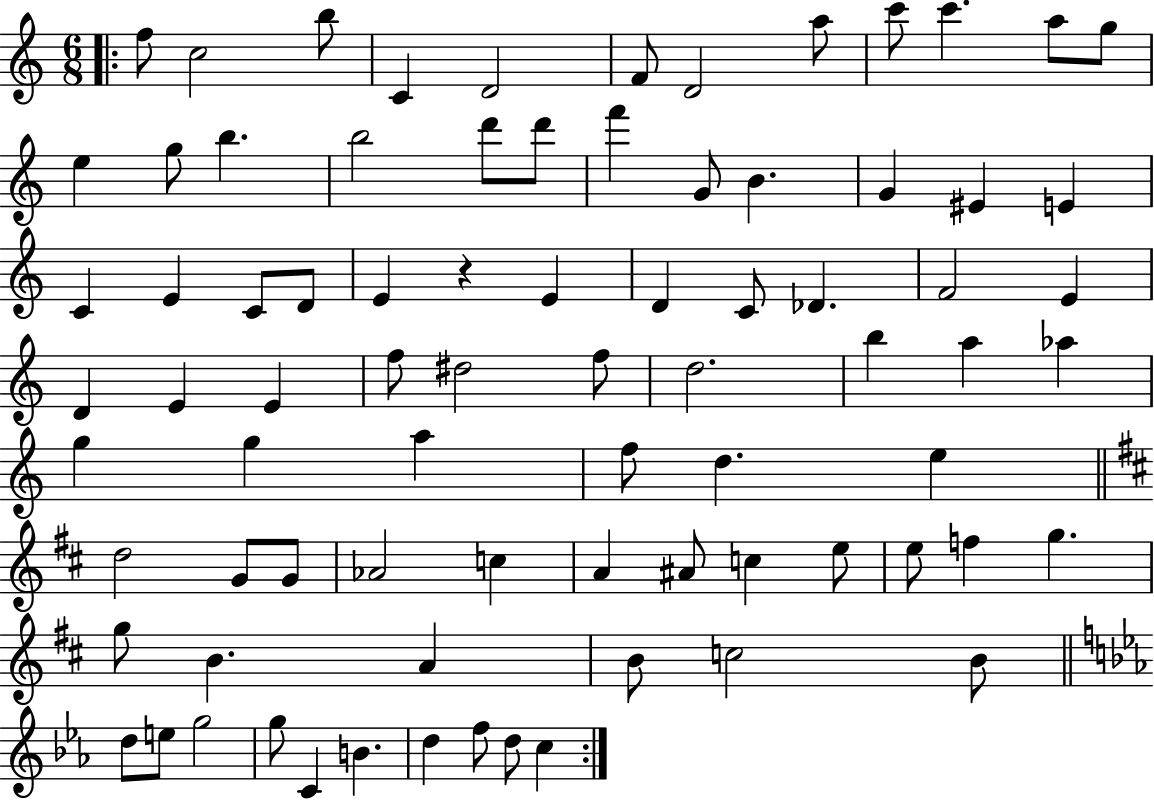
{
  \clef treble
  \numericTimeSignature
  \time 6/8
  \key c \major
  \repeat volta 2 { \bar ".|:" f''8 c''2 b''8 | c'4 d'2 | f'8 d'2 a''8 | c'''8 c'''4. a''8 g''8 | \break e''4 g''8 b''4. | b''2 d'''8 d'''8 | f'''4 g'8 b'4. | g'4 eis'4 e'4 | \break c'4 e'4 c'8 d'8 | e'4 r4 e'4 | d'4 c'8 des'4. | f'2 e'4 | \break d'4 e'4 e'4 | f''8 dis''2 f''8 | d''2. | b''4 a''4 aes''4 | \break g''4 g''4 a''4 | f''8 d''4. e''4 | \bar "||" \break \key d \major d''2 g'8 g'8 | aes'2 c''4 | a'4 ais'8 c''4 e''8 | e''8 f''4 g''4. | \break g''8 b'4. a'4 | b'8 c''2 b'8 | \bar "||" \break \key ees \major d''8 e''8 g''2 | g''8 c'4 b'4. | d''4 f''8 d''8 c''4 | }
}